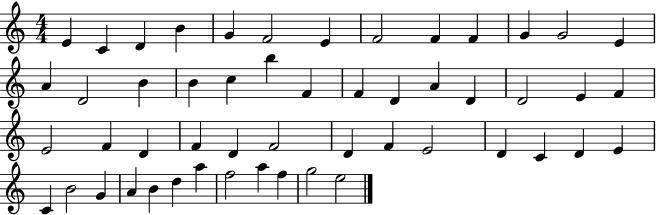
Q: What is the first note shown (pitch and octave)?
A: E4